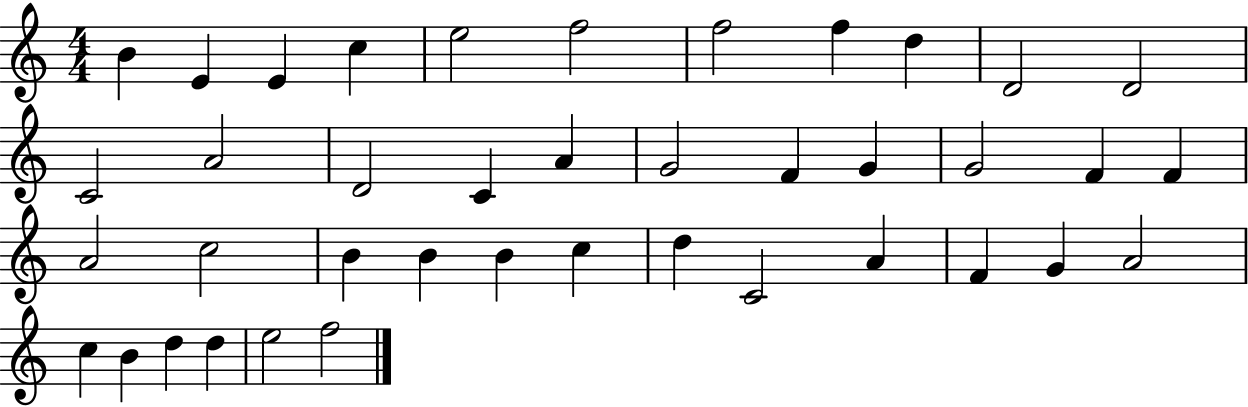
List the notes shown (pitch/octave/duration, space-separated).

B4/q E4/q E4/q C5/q E5/h F5/h F5/h F5/q D5/q D4/h D4/h C4/h A4/h D4/h C4/q A4/q G4/h F4/q G4/q G4/h F4/q F4/q A4/h C5/h B4/q B4/q B4/q C5/q D5/q C4/h A4/q F4/q G4/q A4/h C5/q B4/q D5/q D5/q E5/h F5/h